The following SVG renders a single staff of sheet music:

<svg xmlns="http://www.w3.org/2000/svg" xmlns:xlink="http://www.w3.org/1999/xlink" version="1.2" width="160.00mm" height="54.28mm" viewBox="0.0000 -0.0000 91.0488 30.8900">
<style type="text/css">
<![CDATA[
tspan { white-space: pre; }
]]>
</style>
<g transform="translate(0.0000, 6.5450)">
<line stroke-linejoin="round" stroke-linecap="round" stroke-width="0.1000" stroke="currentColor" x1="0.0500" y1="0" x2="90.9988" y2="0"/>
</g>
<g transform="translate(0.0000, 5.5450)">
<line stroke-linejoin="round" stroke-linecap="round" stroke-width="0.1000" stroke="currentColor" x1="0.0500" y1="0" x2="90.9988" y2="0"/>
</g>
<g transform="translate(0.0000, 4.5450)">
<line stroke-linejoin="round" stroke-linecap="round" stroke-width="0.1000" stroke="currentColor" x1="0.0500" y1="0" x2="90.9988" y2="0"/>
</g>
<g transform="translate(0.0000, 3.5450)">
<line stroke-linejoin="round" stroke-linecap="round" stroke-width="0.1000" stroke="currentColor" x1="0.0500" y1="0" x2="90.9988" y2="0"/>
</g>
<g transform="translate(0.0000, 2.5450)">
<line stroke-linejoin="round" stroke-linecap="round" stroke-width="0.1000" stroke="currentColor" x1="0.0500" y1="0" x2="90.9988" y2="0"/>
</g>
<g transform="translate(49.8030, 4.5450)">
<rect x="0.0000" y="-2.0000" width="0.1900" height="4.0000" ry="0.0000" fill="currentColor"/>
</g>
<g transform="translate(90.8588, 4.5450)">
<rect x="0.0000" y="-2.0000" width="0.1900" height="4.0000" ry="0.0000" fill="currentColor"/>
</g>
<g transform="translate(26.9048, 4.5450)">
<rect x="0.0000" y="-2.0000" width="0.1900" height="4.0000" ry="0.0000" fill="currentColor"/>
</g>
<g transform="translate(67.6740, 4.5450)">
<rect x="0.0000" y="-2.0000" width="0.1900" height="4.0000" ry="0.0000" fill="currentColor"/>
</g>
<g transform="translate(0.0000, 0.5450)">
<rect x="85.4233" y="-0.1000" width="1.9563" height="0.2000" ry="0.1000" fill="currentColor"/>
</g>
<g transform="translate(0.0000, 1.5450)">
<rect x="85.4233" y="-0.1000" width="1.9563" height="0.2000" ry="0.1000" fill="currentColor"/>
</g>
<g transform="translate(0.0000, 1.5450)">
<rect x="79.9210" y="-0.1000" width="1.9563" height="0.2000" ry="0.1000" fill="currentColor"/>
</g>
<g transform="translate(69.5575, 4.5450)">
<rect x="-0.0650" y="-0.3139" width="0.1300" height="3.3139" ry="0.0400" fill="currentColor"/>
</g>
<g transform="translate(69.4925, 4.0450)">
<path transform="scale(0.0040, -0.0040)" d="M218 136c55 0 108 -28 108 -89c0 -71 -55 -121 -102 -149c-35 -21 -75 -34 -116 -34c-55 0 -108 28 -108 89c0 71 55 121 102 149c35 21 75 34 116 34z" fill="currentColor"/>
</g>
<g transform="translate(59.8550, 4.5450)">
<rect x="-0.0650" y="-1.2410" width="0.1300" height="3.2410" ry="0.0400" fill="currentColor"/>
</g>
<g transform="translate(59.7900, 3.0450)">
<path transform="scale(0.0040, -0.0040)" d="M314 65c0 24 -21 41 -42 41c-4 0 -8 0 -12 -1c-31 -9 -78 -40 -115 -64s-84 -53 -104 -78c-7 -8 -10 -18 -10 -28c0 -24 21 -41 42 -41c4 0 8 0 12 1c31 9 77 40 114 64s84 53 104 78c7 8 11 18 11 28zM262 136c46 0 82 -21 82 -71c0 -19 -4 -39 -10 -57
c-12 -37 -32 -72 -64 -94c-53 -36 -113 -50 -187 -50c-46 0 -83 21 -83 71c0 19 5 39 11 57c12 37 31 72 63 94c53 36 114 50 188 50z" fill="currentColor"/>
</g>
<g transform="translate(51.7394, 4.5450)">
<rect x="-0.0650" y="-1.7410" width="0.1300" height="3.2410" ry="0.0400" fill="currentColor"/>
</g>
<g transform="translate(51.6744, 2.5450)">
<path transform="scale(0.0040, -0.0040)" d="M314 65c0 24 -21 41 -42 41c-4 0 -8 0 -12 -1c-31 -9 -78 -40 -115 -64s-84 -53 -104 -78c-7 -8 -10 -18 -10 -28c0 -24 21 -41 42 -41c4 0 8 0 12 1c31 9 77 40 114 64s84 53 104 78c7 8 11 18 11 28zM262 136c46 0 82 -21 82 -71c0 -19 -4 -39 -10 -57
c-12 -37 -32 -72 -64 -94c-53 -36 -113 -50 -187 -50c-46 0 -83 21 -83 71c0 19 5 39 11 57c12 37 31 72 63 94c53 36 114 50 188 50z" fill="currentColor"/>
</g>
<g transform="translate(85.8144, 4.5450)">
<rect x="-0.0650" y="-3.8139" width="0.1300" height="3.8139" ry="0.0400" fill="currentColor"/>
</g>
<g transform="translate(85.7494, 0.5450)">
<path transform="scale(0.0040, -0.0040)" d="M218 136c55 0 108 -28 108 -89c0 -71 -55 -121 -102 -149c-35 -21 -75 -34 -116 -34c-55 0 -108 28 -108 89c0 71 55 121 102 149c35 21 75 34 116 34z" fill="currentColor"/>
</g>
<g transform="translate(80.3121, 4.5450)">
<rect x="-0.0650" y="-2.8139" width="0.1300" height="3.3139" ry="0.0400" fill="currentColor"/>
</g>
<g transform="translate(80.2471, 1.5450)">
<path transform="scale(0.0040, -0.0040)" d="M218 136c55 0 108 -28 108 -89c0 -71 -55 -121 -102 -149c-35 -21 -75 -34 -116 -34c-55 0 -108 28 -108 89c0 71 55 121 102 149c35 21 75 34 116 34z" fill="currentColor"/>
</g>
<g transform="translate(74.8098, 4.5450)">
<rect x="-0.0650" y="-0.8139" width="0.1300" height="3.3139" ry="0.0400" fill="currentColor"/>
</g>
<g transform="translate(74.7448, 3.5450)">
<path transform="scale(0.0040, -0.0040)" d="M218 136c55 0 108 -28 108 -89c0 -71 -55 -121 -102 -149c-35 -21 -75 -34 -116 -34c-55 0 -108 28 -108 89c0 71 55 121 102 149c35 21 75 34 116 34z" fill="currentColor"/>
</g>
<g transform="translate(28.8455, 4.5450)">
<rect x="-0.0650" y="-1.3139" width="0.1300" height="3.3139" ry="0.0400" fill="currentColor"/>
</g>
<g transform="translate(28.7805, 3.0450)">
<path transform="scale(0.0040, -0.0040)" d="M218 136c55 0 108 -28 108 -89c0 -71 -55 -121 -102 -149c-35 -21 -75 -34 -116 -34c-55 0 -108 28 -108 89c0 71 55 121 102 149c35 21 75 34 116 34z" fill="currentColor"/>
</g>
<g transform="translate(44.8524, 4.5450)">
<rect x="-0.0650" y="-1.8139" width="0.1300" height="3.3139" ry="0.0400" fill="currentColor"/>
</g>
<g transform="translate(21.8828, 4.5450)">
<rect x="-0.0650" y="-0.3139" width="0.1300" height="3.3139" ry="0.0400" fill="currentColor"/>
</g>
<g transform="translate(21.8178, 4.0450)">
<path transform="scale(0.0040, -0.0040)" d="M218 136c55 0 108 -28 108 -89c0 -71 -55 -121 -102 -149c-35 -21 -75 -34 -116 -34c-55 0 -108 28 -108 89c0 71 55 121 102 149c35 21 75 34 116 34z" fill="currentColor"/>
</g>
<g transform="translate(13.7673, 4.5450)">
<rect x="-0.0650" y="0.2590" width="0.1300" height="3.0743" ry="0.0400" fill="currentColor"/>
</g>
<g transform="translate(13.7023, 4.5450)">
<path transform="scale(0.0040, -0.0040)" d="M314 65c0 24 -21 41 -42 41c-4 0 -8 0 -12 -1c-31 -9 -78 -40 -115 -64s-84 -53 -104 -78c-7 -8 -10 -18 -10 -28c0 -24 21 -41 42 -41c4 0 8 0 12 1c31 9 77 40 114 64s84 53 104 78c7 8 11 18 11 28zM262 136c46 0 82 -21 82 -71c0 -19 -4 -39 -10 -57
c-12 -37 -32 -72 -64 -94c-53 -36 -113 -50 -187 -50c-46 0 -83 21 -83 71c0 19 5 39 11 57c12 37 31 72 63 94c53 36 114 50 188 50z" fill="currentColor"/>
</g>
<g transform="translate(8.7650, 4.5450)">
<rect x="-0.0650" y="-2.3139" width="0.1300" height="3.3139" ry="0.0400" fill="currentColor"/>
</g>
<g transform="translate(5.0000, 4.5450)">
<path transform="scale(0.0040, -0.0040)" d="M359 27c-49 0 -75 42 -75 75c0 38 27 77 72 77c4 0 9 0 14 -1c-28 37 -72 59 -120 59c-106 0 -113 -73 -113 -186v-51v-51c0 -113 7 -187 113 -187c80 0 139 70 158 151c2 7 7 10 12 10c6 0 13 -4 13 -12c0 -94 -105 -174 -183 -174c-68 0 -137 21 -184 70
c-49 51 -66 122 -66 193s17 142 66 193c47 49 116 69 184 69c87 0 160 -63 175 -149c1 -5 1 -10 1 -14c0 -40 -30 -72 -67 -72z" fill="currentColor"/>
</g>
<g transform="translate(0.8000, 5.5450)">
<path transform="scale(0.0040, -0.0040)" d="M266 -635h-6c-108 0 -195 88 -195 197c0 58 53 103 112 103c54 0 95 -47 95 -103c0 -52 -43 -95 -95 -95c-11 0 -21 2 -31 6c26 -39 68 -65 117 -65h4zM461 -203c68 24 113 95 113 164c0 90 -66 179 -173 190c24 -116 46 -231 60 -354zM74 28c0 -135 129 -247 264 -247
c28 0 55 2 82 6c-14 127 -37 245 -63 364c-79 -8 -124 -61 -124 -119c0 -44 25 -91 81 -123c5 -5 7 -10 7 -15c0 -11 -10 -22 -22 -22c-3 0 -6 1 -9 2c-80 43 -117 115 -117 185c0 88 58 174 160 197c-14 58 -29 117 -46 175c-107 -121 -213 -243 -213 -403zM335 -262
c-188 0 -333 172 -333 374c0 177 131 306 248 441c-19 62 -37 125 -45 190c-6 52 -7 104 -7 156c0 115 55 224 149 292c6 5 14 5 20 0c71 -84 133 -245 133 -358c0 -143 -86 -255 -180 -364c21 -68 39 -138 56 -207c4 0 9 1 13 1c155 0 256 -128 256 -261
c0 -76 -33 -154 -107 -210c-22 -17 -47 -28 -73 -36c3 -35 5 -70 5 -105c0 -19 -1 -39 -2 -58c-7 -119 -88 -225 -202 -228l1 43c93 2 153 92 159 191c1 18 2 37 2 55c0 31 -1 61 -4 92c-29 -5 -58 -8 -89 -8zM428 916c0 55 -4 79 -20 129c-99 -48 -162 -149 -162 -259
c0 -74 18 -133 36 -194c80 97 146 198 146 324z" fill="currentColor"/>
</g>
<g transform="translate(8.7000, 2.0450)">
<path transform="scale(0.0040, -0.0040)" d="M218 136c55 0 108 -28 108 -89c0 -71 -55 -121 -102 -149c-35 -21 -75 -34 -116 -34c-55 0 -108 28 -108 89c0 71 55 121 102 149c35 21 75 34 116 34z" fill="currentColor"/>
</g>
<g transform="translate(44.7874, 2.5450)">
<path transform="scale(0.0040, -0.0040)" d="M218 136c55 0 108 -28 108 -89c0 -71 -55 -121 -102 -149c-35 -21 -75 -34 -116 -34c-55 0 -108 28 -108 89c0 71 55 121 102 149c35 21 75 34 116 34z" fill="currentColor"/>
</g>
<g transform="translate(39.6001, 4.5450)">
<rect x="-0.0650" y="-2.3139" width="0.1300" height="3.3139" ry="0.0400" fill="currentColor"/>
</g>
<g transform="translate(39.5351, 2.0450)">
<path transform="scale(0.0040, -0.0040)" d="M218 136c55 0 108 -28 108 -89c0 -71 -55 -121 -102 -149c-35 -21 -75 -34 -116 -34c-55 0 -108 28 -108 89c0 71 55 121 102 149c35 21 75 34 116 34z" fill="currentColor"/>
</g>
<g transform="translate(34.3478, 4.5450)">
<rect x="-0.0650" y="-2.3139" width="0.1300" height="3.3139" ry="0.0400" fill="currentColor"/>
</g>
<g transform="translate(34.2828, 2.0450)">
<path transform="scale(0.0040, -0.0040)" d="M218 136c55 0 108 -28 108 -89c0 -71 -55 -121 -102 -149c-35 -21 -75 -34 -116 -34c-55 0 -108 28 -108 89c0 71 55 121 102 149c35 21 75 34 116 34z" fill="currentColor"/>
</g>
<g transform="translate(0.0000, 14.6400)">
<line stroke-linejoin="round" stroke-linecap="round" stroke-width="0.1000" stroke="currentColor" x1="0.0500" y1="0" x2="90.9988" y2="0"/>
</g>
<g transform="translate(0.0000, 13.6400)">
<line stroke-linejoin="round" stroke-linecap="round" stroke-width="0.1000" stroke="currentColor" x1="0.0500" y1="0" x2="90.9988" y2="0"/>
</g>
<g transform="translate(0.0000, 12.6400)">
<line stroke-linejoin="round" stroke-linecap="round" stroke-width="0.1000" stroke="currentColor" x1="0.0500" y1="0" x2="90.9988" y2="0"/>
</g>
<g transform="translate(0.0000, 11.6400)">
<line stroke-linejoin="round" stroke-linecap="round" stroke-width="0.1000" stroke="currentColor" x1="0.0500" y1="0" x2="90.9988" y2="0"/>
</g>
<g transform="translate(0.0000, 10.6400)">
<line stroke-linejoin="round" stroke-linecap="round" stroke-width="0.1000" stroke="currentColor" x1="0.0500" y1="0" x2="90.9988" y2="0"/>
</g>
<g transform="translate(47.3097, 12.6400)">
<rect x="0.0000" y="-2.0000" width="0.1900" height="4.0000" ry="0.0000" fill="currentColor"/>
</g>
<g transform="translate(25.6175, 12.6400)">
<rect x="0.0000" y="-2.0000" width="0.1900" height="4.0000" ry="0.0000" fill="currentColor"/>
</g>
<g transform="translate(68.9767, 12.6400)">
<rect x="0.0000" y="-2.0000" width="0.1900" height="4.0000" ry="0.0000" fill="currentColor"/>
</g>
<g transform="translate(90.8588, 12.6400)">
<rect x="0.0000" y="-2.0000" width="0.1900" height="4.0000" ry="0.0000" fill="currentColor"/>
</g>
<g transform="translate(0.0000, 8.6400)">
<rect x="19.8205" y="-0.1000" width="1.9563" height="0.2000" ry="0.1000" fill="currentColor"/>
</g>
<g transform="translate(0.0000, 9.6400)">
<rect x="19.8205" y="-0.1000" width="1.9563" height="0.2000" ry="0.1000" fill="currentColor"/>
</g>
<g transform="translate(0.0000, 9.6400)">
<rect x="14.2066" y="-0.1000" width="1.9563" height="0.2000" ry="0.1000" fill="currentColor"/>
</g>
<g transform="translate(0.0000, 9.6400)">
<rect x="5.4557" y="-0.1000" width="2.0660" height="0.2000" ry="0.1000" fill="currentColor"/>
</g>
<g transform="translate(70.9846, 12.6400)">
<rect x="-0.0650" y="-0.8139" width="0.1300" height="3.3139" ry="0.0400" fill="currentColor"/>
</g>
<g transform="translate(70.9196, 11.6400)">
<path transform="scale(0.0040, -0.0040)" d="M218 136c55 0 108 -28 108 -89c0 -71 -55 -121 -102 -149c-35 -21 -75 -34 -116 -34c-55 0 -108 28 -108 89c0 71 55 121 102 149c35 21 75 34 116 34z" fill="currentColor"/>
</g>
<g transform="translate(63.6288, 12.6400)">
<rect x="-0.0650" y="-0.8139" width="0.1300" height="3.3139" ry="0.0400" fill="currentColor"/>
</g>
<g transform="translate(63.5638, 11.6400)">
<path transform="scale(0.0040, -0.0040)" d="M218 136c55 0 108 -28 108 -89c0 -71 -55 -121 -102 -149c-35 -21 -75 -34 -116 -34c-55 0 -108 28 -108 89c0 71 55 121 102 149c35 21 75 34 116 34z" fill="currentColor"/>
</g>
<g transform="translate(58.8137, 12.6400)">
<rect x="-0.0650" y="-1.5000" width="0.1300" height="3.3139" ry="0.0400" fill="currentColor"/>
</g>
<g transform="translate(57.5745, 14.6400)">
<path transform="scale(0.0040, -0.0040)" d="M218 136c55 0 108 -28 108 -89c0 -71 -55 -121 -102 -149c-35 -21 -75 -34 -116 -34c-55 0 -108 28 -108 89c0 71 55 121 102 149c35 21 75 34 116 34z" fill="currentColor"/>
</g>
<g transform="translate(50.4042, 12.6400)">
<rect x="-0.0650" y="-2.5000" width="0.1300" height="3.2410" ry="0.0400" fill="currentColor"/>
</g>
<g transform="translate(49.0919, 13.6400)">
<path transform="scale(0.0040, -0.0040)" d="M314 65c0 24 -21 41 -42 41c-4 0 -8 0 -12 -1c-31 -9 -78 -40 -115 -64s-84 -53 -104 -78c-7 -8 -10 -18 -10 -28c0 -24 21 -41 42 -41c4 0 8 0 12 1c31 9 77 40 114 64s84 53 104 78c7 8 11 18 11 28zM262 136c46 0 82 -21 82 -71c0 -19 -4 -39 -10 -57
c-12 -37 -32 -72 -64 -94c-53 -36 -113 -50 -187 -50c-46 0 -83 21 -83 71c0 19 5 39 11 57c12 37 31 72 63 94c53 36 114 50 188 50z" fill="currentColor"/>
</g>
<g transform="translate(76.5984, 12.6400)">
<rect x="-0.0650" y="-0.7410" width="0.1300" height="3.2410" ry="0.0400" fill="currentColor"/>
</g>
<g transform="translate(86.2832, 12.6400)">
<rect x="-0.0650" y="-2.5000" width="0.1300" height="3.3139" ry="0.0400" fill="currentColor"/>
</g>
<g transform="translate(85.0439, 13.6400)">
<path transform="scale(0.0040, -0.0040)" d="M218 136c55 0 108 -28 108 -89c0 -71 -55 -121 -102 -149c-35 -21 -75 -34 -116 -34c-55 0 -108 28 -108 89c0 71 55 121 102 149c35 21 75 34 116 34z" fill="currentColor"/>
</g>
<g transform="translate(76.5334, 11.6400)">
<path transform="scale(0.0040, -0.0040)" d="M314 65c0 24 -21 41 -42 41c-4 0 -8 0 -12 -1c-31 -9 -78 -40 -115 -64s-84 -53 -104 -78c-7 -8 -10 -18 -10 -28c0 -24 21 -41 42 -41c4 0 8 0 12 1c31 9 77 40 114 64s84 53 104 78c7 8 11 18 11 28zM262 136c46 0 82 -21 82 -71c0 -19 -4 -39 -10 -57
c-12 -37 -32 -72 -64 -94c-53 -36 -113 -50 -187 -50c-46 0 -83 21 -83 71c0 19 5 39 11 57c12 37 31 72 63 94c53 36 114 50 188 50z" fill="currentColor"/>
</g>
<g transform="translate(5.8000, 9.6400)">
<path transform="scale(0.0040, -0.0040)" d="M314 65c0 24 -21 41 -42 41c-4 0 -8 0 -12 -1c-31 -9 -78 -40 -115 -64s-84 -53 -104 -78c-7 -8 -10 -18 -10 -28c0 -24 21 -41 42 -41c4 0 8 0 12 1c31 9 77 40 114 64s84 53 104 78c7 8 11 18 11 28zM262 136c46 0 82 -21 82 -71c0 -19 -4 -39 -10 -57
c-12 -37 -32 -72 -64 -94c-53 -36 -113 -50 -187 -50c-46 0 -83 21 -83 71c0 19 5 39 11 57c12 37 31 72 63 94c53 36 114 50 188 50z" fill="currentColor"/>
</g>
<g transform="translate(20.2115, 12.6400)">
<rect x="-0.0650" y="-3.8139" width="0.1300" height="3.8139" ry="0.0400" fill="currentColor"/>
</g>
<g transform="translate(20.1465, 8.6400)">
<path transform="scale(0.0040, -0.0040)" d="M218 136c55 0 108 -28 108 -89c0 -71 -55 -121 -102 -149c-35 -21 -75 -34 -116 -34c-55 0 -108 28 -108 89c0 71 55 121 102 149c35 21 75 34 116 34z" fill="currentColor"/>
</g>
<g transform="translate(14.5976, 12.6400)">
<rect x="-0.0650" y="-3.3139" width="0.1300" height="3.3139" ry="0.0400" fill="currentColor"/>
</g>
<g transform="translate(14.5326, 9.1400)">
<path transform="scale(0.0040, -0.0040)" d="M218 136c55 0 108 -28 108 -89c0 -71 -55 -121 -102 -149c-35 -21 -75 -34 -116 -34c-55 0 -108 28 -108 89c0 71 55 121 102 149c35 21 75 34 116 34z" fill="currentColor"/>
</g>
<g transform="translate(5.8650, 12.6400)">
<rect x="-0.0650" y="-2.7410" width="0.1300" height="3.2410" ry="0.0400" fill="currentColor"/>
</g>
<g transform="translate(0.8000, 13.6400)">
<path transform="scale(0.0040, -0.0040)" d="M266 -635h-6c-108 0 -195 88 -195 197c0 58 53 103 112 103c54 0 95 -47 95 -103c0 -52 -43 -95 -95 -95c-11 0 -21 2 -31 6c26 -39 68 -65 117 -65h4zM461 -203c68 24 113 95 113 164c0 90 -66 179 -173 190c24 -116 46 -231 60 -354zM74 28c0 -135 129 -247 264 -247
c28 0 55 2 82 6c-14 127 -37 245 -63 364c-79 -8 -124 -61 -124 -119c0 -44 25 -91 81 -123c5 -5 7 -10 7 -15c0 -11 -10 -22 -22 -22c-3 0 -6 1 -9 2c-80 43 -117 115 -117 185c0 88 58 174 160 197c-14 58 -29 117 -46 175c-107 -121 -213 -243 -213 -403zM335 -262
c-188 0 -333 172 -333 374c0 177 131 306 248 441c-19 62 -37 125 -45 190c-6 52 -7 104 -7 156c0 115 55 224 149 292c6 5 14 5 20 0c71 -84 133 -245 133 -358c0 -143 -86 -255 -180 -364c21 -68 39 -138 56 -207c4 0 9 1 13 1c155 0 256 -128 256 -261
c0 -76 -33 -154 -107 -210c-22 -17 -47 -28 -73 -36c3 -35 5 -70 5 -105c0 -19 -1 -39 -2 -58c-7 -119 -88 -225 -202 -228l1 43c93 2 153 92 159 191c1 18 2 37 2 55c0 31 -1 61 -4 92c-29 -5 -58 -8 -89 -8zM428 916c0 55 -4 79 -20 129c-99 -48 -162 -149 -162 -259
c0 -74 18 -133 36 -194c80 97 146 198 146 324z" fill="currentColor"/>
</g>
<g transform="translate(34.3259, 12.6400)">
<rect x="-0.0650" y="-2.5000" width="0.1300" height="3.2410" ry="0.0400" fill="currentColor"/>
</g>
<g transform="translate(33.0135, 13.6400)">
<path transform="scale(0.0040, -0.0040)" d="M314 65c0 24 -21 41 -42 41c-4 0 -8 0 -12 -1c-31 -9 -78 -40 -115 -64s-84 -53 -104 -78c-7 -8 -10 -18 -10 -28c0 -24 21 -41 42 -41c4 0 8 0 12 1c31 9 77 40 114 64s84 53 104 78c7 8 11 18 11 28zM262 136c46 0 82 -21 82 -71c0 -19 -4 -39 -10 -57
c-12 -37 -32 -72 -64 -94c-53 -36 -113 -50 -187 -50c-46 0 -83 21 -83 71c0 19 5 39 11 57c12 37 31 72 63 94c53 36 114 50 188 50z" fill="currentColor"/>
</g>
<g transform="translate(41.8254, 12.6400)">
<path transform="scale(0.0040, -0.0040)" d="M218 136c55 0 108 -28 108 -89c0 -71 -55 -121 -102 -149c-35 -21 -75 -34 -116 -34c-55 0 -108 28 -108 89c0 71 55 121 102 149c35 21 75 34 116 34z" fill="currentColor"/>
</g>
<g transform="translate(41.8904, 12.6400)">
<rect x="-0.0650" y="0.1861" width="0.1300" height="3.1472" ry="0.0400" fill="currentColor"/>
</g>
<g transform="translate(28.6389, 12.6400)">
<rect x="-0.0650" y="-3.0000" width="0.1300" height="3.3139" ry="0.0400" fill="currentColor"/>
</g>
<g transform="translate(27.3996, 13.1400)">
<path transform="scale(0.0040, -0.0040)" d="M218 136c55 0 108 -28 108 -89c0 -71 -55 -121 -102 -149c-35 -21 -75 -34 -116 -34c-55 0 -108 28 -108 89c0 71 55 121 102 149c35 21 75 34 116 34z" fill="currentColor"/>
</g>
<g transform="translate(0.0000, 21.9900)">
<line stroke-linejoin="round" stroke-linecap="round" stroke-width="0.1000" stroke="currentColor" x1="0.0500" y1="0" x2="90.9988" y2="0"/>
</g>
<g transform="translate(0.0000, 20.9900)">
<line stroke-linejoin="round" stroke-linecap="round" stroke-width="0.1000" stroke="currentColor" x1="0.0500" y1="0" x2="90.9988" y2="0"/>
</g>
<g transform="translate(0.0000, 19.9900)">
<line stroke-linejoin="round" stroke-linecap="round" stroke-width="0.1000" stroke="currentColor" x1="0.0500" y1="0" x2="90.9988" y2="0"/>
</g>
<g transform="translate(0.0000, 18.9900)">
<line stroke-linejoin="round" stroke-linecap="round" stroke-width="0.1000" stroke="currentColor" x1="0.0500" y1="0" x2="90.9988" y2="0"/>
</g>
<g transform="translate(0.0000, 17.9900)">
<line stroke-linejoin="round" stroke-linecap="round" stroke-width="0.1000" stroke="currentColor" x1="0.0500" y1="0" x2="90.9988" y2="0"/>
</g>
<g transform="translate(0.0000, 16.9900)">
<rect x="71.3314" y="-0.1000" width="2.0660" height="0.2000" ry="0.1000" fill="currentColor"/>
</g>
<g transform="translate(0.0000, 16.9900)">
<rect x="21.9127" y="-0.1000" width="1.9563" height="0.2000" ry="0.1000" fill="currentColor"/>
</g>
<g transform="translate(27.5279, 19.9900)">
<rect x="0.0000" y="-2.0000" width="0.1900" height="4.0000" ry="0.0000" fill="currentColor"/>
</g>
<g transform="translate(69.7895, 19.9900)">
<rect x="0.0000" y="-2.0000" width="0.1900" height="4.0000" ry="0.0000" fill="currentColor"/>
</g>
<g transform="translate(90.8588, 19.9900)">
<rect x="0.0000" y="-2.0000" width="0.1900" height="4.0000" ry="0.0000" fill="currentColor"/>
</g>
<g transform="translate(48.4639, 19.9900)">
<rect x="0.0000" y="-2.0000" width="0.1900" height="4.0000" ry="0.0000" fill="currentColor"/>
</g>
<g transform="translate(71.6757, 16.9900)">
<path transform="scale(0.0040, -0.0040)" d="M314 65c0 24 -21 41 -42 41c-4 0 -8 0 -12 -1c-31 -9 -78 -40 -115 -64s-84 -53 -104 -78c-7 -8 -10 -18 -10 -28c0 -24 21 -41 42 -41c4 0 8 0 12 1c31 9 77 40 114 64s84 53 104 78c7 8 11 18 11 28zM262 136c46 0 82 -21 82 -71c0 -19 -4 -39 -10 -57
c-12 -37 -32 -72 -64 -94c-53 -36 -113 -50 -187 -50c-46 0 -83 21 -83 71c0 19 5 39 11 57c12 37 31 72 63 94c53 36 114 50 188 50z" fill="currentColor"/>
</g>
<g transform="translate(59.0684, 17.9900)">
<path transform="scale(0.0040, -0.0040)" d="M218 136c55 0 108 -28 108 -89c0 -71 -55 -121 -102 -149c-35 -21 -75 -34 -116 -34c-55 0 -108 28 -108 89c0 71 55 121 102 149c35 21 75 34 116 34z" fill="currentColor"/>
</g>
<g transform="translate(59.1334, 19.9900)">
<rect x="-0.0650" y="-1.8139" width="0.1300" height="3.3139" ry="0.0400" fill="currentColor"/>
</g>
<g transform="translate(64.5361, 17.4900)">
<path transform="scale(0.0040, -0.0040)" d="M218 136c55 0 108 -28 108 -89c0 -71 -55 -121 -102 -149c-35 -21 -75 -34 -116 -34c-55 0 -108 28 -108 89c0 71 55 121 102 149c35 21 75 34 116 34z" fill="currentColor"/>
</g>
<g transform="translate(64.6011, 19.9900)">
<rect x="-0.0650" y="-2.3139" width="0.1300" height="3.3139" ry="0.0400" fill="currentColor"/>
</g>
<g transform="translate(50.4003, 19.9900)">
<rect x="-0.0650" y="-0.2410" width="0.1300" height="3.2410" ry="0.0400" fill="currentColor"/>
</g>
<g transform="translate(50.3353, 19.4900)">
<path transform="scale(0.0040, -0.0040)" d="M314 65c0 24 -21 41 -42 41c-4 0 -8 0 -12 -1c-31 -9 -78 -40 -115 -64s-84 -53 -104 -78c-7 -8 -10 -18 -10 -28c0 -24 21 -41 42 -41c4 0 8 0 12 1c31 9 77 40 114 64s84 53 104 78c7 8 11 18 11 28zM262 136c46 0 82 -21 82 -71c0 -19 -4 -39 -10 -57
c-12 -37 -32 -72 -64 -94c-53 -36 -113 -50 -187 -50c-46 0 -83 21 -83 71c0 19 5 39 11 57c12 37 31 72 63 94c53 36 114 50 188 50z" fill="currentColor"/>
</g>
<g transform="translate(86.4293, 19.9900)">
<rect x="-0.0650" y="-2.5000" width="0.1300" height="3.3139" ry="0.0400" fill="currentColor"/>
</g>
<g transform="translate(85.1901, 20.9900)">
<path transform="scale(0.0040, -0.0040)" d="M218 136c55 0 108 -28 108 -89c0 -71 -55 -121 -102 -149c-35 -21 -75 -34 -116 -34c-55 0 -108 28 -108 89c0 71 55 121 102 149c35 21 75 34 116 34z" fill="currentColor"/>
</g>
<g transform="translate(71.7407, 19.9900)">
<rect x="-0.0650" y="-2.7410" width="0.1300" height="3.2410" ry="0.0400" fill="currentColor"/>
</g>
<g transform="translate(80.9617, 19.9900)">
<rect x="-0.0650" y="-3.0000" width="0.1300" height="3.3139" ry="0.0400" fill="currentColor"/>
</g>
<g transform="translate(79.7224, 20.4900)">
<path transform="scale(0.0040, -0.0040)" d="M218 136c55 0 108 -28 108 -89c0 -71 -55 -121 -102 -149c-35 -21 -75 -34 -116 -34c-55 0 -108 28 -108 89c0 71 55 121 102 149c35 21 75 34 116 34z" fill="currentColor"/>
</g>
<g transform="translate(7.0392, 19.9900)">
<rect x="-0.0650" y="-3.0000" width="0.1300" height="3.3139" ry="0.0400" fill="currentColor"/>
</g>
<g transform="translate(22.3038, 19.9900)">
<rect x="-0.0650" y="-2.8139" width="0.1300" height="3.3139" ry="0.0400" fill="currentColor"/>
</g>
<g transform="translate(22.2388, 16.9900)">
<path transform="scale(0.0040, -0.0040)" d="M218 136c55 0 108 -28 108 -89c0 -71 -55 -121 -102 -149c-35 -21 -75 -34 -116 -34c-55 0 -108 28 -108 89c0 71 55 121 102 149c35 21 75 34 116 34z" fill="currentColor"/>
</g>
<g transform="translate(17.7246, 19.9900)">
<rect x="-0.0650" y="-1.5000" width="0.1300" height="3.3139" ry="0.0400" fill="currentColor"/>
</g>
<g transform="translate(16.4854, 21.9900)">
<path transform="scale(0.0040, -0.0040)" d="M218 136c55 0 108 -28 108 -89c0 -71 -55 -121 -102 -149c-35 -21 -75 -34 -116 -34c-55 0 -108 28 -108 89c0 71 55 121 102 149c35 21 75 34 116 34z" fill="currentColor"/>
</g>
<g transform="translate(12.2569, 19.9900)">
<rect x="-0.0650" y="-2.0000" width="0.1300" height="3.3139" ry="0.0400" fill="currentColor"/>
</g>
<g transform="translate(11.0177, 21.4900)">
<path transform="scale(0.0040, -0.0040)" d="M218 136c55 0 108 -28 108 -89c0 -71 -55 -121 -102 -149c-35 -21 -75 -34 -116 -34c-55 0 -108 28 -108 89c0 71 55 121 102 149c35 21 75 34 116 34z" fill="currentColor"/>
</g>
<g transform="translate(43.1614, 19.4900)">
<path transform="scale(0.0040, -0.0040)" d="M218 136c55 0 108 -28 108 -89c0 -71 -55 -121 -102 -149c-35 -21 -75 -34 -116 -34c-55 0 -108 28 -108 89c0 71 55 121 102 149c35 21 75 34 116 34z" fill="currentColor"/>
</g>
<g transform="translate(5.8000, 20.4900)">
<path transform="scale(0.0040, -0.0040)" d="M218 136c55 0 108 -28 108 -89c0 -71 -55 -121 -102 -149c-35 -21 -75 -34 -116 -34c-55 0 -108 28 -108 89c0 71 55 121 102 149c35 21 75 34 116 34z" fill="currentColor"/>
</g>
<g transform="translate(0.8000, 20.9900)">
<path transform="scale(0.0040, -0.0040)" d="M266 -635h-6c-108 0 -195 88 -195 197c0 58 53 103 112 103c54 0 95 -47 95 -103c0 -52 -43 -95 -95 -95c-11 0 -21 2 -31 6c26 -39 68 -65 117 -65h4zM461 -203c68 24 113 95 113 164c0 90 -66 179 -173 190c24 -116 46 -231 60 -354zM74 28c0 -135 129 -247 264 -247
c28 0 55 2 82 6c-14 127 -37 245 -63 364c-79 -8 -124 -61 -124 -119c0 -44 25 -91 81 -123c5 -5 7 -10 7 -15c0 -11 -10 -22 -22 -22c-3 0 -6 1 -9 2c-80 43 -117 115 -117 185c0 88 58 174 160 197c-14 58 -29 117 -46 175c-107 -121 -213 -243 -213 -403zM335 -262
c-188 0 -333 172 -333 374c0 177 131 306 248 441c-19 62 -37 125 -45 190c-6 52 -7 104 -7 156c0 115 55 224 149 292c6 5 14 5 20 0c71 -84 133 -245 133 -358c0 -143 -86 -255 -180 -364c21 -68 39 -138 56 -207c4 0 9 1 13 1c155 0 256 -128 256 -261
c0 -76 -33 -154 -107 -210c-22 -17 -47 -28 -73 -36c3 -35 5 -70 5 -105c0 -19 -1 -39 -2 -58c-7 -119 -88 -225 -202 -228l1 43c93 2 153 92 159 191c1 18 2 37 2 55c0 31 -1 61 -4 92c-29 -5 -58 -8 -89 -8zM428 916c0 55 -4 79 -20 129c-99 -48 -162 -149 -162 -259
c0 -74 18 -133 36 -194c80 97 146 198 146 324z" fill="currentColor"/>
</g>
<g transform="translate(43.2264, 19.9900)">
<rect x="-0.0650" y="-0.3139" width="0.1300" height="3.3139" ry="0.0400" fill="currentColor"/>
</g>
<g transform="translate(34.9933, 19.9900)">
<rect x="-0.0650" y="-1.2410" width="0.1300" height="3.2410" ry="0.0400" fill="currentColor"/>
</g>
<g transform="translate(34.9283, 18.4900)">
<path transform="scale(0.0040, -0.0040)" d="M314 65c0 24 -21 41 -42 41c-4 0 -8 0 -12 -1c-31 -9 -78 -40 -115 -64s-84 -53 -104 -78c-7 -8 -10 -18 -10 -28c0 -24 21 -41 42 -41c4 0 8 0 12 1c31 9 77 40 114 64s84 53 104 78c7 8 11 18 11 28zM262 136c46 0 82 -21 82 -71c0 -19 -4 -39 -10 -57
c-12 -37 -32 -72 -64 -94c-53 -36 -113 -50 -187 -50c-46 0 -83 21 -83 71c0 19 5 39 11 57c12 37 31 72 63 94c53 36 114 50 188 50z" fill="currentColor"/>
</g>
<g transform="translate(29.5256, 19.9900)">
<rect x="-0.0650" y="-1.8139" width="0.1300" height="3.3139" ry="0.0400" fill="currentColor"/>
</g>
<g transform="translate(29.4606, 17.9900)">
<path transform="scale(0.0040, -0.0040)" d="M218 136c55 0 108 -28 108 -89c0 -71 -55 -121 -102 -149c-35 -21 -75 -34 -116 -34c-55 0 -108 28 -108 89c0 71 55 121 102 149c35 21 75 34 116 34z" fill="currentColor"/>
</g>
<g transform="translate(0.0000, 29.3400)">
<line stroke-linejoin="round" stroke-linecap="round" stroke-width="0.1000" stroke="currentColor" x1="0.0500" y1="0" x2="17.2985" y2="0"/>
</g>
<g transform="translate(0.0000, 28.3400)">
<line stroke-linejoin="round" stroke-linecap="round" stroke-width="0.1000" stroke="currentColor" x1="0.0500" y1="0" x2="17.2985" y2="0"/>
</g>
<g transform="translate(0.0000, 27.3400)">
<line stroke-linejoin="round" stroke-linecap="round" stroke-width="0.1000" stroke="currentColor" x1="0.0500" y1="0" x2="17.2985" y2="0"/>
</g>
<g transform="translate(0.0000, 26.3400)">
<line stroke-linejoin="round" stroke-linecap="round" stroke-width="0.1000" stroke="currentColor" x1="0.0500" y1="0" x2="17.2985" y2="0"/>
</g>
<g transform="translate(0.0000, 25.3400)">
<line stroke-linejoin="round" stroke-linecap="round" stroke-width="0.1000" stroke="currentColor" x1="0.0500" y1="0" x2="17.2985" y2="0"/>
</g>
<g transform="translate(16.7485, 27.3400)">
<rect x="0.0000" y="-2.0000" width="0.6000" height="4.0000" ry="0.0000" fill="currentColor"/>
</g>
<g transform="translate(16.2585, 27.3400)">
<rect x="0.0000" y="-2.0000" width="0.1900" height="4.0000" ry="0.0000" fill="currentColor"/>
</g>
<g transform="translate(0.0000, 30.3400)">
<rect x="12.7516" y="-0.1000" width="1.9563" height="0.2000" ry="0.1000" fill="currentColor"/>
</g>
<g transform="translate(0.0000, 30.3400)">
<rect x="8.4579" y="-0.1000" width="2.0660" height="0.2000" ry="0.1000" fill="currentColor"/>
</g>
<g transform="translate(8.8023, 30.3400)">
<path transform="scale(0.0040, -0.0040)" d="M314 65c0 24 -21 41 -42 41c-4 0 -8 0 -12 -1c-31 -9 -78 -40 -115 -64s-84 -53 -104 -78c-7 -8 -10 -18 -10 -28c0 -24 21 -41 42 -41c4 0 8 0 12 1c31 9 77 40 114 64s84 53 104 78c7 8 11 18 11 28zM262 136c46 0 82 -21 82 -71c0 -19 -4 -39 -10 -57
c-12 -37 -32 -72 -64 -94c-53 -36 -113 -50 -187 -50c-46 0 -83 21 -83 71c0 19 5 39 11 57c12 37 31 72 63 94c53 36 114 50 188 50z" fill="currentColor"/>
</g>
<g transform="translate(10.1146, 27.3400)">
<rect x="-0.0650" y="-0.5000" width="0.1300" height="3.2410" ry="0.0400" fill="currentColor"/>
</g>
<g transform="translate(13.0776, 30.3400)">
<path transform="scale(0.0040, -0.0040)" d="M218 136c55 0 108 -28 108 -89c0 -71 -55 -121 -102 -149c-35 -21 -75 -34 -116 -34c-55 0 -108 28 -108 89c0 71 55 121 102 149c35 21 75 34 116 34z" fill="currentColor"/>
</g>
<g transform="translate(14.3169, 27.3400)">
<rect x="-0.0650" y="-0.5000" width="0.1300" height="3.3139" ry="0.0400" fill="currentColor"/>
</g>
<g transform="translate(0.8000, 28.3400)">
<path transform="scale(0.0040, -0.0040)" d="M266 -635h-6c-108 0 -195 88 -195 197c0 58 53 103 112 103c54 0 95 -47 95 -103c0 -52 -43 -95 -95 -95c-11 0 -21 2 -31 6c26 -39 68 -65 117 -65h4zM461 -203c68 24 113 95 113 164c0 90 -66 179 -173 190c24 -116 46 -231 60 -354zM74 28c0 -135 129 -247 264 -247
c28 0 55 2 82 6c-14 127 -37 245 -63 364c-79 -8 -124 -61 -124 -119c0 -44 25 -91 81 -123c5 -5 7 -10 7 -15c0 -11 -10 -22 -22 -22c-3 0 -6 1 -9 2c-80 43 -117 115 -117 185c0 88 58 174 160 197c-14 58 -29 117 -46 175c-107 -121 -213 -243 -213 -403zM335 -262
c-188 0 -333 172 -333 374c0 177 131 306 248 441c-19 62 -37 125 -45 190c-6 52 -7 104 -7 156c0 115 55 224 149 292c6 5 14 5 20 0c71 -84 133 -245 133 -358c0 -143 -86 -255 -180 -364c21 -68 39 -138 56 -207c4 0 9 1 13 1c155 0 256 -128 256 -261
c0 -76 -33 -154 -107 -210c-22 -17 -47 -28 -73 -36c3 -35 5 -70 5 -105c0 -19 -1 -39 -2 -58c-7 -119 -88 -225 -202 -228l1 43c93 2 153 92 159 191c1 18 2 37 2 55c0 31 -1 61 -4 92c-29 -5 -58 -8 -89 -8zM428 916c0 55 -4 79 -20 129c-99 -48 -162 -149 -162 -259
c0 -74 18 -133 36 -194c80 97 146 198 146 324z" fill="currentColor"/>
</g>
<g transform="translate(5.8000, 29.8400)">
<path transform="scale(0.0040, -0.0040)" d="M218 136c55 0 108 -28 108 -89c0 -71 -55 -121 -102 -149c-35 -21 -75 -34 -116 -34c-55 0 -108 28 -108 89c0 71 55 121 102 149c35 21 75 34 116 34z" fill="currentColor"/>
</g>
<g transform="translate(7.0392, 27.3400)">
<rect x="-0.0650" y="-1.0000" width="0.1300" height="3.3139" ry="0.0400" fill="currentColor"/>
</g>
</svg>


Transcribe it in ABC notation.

X:1
T:
M:C
L:1/8
K:C
g2 B4 c2 | e2 g2 g2 f2 | f4 e4 | c2 d2 a2 c'2 |
a4 b2 c'2 | A2 G4 B2 | G4 E2 d2 | d2 d4 G2 |
A2 F2 E2 a2 | f2 e4 c2 | c4 f2 g2 | a4 A2 G2 |
D2 C4 C2 |]